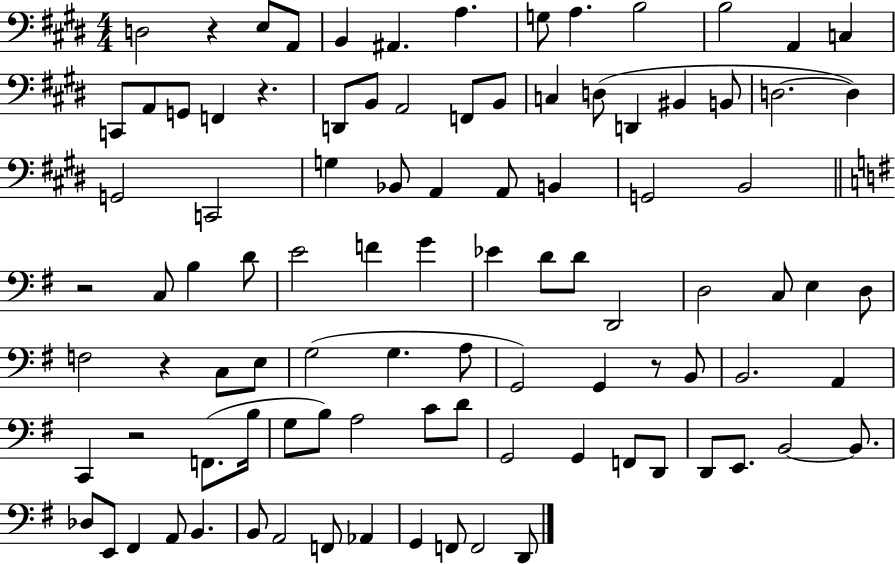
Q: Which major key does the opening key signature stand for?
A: E major